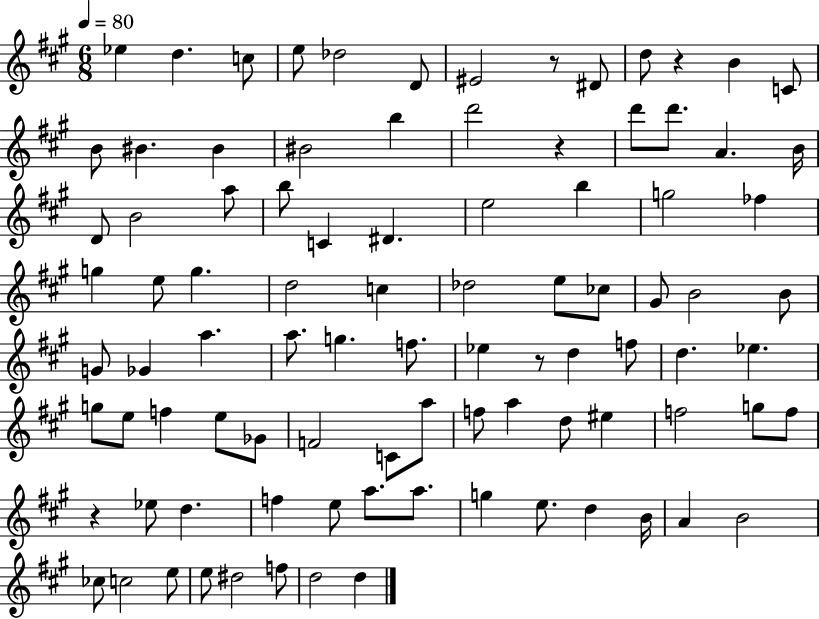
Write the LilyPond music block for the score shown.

{
  \clef treble
  \numericTimeSignature
  \time 6/8
  \key a \major
  \tempo 4 = 80
  ees''4 d''4. c''8 | e''8 des''2 d'8 | eis'2 r8 dis'8 | d''8 r4 b'4 c'8 | \break b'8 bis'4. bis'4 | bis'2 b''4 | d'''2 r4 | d'''8 d'''8. a'4. b'16 | \break d'8 b'2 a''8 | b''8 c'4 dis'4. | e''2 b''4 | g''2 fes''4 | \break g''4 e''8 g''4. | d''2 c''4 | des''2 e''8 ces''8 | gis'8 b'2 b'8 | \break g'8 ges'4 a''4. | a''8. g''4. f''8. | ees''4 r8 d''4 f''8 | d''4. ees''4. | \break g''8 e''8 f''4 e''8 ges'8 | f'2 c'8 a''8 | f''8 a''4 d''8 eis''4 | f''2 g''8 f''8 | \break r4 ees''8 d''4. | f''4 e''8 a''8. a''8. | g''4 e''8. d''4 b'16 | a'4 b'2 | \break ces''8 c''2 e''8 | e''8 dis''2 f''8 | d''2 d''4 | \bar "|."
}